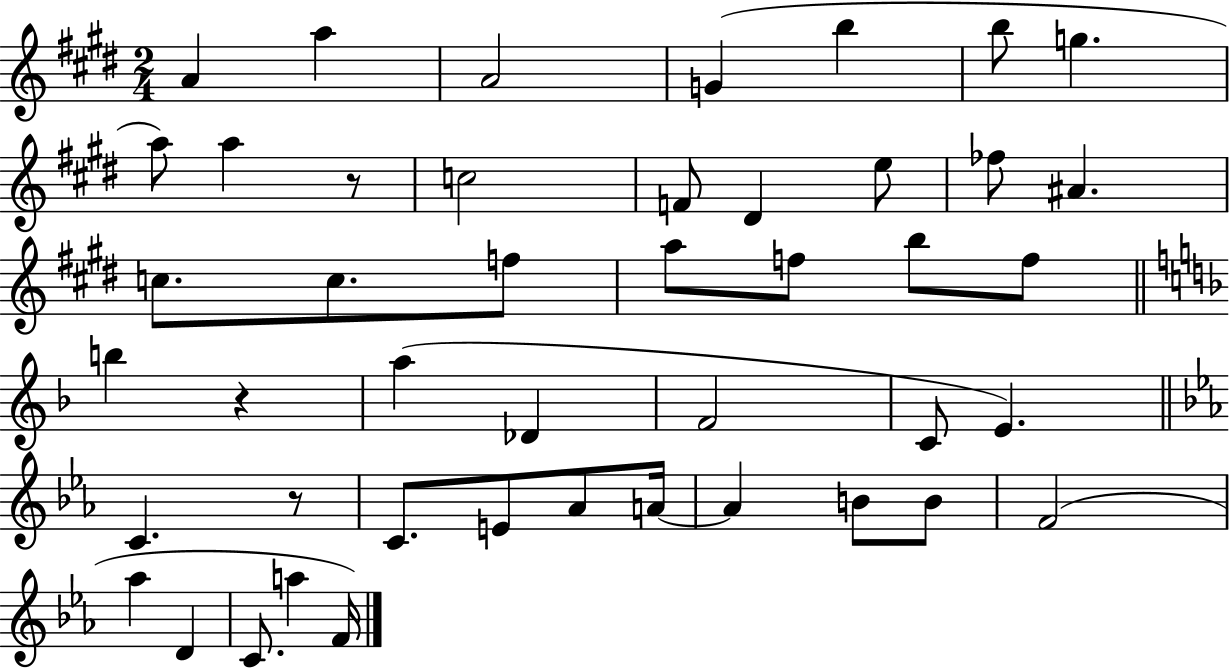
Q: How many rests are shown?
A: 3